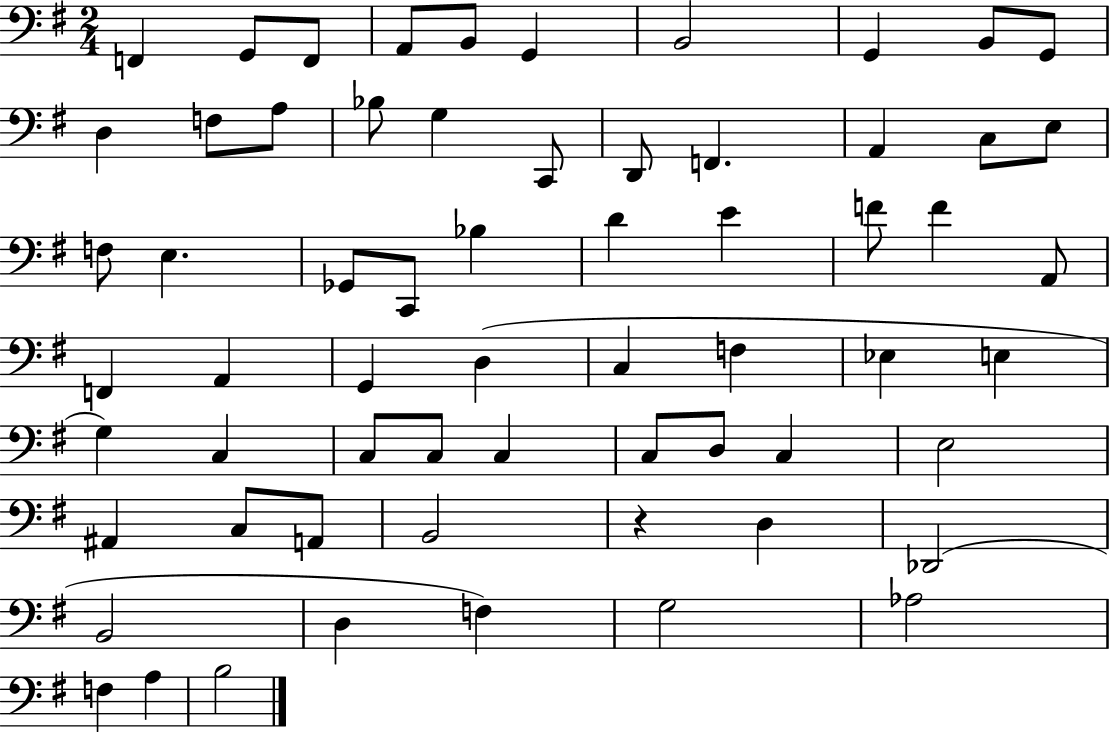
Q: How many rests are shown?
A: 1